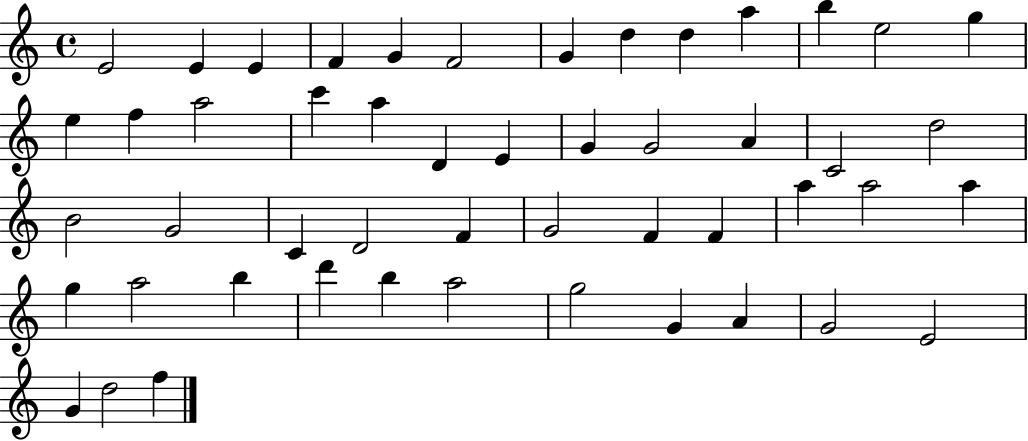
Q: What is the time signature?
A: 4/4